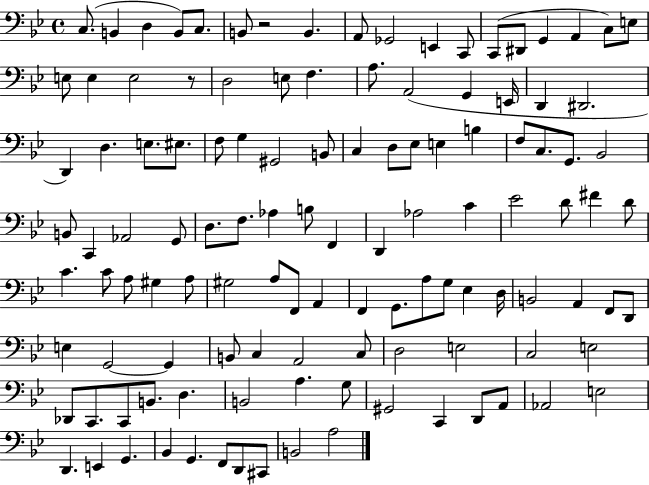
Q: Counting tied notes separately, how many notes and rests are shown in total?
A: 118